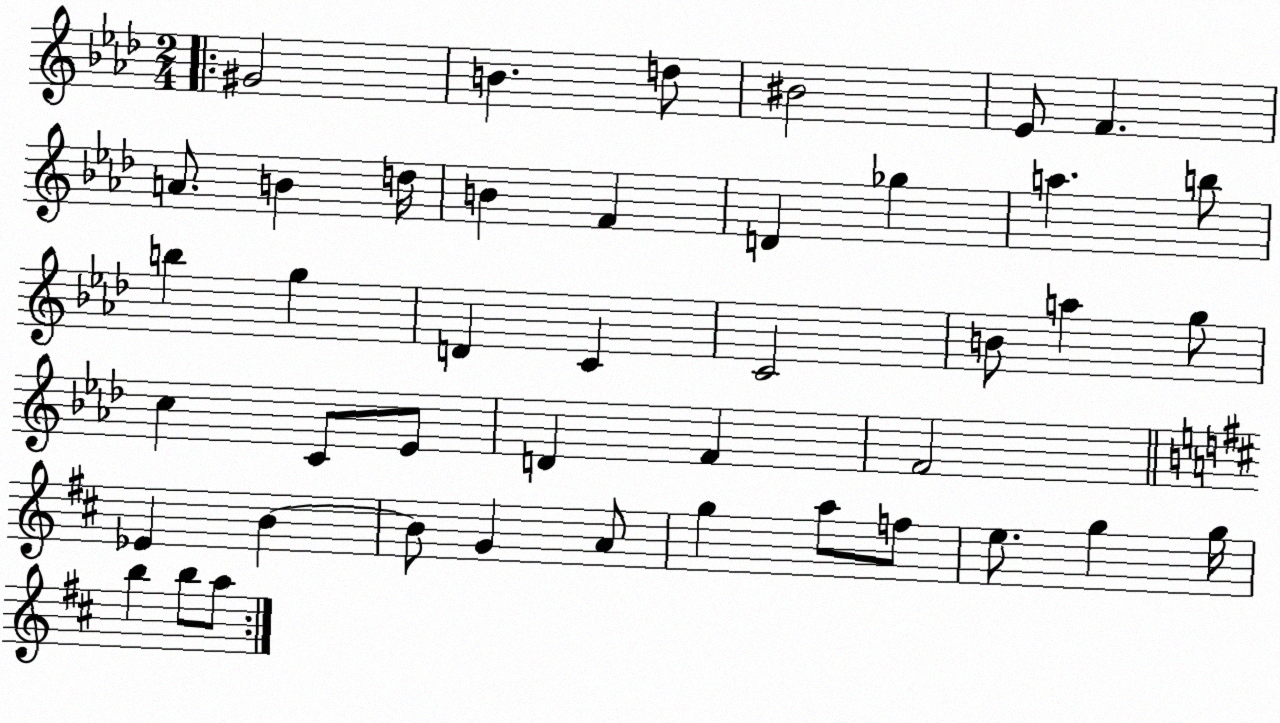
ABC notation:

X:1
T:
M:2/4
L:1/8
K:Ab
|: ^G4 | =B3 =d | ^B4 | E F3 |
=A3/2 =B2 =d/2 | =B2 F2 | =D2 _g2 | =a3 =b |
=b2 g2 | =D2 C2 | C4 | =B =a2 g |
c2 C E | =D2 F2 | F4 ||
K:Bm
_E2 B2- | B G2 A | g2 a =f | e3/2 g2 g/2 |
b2 b a :|